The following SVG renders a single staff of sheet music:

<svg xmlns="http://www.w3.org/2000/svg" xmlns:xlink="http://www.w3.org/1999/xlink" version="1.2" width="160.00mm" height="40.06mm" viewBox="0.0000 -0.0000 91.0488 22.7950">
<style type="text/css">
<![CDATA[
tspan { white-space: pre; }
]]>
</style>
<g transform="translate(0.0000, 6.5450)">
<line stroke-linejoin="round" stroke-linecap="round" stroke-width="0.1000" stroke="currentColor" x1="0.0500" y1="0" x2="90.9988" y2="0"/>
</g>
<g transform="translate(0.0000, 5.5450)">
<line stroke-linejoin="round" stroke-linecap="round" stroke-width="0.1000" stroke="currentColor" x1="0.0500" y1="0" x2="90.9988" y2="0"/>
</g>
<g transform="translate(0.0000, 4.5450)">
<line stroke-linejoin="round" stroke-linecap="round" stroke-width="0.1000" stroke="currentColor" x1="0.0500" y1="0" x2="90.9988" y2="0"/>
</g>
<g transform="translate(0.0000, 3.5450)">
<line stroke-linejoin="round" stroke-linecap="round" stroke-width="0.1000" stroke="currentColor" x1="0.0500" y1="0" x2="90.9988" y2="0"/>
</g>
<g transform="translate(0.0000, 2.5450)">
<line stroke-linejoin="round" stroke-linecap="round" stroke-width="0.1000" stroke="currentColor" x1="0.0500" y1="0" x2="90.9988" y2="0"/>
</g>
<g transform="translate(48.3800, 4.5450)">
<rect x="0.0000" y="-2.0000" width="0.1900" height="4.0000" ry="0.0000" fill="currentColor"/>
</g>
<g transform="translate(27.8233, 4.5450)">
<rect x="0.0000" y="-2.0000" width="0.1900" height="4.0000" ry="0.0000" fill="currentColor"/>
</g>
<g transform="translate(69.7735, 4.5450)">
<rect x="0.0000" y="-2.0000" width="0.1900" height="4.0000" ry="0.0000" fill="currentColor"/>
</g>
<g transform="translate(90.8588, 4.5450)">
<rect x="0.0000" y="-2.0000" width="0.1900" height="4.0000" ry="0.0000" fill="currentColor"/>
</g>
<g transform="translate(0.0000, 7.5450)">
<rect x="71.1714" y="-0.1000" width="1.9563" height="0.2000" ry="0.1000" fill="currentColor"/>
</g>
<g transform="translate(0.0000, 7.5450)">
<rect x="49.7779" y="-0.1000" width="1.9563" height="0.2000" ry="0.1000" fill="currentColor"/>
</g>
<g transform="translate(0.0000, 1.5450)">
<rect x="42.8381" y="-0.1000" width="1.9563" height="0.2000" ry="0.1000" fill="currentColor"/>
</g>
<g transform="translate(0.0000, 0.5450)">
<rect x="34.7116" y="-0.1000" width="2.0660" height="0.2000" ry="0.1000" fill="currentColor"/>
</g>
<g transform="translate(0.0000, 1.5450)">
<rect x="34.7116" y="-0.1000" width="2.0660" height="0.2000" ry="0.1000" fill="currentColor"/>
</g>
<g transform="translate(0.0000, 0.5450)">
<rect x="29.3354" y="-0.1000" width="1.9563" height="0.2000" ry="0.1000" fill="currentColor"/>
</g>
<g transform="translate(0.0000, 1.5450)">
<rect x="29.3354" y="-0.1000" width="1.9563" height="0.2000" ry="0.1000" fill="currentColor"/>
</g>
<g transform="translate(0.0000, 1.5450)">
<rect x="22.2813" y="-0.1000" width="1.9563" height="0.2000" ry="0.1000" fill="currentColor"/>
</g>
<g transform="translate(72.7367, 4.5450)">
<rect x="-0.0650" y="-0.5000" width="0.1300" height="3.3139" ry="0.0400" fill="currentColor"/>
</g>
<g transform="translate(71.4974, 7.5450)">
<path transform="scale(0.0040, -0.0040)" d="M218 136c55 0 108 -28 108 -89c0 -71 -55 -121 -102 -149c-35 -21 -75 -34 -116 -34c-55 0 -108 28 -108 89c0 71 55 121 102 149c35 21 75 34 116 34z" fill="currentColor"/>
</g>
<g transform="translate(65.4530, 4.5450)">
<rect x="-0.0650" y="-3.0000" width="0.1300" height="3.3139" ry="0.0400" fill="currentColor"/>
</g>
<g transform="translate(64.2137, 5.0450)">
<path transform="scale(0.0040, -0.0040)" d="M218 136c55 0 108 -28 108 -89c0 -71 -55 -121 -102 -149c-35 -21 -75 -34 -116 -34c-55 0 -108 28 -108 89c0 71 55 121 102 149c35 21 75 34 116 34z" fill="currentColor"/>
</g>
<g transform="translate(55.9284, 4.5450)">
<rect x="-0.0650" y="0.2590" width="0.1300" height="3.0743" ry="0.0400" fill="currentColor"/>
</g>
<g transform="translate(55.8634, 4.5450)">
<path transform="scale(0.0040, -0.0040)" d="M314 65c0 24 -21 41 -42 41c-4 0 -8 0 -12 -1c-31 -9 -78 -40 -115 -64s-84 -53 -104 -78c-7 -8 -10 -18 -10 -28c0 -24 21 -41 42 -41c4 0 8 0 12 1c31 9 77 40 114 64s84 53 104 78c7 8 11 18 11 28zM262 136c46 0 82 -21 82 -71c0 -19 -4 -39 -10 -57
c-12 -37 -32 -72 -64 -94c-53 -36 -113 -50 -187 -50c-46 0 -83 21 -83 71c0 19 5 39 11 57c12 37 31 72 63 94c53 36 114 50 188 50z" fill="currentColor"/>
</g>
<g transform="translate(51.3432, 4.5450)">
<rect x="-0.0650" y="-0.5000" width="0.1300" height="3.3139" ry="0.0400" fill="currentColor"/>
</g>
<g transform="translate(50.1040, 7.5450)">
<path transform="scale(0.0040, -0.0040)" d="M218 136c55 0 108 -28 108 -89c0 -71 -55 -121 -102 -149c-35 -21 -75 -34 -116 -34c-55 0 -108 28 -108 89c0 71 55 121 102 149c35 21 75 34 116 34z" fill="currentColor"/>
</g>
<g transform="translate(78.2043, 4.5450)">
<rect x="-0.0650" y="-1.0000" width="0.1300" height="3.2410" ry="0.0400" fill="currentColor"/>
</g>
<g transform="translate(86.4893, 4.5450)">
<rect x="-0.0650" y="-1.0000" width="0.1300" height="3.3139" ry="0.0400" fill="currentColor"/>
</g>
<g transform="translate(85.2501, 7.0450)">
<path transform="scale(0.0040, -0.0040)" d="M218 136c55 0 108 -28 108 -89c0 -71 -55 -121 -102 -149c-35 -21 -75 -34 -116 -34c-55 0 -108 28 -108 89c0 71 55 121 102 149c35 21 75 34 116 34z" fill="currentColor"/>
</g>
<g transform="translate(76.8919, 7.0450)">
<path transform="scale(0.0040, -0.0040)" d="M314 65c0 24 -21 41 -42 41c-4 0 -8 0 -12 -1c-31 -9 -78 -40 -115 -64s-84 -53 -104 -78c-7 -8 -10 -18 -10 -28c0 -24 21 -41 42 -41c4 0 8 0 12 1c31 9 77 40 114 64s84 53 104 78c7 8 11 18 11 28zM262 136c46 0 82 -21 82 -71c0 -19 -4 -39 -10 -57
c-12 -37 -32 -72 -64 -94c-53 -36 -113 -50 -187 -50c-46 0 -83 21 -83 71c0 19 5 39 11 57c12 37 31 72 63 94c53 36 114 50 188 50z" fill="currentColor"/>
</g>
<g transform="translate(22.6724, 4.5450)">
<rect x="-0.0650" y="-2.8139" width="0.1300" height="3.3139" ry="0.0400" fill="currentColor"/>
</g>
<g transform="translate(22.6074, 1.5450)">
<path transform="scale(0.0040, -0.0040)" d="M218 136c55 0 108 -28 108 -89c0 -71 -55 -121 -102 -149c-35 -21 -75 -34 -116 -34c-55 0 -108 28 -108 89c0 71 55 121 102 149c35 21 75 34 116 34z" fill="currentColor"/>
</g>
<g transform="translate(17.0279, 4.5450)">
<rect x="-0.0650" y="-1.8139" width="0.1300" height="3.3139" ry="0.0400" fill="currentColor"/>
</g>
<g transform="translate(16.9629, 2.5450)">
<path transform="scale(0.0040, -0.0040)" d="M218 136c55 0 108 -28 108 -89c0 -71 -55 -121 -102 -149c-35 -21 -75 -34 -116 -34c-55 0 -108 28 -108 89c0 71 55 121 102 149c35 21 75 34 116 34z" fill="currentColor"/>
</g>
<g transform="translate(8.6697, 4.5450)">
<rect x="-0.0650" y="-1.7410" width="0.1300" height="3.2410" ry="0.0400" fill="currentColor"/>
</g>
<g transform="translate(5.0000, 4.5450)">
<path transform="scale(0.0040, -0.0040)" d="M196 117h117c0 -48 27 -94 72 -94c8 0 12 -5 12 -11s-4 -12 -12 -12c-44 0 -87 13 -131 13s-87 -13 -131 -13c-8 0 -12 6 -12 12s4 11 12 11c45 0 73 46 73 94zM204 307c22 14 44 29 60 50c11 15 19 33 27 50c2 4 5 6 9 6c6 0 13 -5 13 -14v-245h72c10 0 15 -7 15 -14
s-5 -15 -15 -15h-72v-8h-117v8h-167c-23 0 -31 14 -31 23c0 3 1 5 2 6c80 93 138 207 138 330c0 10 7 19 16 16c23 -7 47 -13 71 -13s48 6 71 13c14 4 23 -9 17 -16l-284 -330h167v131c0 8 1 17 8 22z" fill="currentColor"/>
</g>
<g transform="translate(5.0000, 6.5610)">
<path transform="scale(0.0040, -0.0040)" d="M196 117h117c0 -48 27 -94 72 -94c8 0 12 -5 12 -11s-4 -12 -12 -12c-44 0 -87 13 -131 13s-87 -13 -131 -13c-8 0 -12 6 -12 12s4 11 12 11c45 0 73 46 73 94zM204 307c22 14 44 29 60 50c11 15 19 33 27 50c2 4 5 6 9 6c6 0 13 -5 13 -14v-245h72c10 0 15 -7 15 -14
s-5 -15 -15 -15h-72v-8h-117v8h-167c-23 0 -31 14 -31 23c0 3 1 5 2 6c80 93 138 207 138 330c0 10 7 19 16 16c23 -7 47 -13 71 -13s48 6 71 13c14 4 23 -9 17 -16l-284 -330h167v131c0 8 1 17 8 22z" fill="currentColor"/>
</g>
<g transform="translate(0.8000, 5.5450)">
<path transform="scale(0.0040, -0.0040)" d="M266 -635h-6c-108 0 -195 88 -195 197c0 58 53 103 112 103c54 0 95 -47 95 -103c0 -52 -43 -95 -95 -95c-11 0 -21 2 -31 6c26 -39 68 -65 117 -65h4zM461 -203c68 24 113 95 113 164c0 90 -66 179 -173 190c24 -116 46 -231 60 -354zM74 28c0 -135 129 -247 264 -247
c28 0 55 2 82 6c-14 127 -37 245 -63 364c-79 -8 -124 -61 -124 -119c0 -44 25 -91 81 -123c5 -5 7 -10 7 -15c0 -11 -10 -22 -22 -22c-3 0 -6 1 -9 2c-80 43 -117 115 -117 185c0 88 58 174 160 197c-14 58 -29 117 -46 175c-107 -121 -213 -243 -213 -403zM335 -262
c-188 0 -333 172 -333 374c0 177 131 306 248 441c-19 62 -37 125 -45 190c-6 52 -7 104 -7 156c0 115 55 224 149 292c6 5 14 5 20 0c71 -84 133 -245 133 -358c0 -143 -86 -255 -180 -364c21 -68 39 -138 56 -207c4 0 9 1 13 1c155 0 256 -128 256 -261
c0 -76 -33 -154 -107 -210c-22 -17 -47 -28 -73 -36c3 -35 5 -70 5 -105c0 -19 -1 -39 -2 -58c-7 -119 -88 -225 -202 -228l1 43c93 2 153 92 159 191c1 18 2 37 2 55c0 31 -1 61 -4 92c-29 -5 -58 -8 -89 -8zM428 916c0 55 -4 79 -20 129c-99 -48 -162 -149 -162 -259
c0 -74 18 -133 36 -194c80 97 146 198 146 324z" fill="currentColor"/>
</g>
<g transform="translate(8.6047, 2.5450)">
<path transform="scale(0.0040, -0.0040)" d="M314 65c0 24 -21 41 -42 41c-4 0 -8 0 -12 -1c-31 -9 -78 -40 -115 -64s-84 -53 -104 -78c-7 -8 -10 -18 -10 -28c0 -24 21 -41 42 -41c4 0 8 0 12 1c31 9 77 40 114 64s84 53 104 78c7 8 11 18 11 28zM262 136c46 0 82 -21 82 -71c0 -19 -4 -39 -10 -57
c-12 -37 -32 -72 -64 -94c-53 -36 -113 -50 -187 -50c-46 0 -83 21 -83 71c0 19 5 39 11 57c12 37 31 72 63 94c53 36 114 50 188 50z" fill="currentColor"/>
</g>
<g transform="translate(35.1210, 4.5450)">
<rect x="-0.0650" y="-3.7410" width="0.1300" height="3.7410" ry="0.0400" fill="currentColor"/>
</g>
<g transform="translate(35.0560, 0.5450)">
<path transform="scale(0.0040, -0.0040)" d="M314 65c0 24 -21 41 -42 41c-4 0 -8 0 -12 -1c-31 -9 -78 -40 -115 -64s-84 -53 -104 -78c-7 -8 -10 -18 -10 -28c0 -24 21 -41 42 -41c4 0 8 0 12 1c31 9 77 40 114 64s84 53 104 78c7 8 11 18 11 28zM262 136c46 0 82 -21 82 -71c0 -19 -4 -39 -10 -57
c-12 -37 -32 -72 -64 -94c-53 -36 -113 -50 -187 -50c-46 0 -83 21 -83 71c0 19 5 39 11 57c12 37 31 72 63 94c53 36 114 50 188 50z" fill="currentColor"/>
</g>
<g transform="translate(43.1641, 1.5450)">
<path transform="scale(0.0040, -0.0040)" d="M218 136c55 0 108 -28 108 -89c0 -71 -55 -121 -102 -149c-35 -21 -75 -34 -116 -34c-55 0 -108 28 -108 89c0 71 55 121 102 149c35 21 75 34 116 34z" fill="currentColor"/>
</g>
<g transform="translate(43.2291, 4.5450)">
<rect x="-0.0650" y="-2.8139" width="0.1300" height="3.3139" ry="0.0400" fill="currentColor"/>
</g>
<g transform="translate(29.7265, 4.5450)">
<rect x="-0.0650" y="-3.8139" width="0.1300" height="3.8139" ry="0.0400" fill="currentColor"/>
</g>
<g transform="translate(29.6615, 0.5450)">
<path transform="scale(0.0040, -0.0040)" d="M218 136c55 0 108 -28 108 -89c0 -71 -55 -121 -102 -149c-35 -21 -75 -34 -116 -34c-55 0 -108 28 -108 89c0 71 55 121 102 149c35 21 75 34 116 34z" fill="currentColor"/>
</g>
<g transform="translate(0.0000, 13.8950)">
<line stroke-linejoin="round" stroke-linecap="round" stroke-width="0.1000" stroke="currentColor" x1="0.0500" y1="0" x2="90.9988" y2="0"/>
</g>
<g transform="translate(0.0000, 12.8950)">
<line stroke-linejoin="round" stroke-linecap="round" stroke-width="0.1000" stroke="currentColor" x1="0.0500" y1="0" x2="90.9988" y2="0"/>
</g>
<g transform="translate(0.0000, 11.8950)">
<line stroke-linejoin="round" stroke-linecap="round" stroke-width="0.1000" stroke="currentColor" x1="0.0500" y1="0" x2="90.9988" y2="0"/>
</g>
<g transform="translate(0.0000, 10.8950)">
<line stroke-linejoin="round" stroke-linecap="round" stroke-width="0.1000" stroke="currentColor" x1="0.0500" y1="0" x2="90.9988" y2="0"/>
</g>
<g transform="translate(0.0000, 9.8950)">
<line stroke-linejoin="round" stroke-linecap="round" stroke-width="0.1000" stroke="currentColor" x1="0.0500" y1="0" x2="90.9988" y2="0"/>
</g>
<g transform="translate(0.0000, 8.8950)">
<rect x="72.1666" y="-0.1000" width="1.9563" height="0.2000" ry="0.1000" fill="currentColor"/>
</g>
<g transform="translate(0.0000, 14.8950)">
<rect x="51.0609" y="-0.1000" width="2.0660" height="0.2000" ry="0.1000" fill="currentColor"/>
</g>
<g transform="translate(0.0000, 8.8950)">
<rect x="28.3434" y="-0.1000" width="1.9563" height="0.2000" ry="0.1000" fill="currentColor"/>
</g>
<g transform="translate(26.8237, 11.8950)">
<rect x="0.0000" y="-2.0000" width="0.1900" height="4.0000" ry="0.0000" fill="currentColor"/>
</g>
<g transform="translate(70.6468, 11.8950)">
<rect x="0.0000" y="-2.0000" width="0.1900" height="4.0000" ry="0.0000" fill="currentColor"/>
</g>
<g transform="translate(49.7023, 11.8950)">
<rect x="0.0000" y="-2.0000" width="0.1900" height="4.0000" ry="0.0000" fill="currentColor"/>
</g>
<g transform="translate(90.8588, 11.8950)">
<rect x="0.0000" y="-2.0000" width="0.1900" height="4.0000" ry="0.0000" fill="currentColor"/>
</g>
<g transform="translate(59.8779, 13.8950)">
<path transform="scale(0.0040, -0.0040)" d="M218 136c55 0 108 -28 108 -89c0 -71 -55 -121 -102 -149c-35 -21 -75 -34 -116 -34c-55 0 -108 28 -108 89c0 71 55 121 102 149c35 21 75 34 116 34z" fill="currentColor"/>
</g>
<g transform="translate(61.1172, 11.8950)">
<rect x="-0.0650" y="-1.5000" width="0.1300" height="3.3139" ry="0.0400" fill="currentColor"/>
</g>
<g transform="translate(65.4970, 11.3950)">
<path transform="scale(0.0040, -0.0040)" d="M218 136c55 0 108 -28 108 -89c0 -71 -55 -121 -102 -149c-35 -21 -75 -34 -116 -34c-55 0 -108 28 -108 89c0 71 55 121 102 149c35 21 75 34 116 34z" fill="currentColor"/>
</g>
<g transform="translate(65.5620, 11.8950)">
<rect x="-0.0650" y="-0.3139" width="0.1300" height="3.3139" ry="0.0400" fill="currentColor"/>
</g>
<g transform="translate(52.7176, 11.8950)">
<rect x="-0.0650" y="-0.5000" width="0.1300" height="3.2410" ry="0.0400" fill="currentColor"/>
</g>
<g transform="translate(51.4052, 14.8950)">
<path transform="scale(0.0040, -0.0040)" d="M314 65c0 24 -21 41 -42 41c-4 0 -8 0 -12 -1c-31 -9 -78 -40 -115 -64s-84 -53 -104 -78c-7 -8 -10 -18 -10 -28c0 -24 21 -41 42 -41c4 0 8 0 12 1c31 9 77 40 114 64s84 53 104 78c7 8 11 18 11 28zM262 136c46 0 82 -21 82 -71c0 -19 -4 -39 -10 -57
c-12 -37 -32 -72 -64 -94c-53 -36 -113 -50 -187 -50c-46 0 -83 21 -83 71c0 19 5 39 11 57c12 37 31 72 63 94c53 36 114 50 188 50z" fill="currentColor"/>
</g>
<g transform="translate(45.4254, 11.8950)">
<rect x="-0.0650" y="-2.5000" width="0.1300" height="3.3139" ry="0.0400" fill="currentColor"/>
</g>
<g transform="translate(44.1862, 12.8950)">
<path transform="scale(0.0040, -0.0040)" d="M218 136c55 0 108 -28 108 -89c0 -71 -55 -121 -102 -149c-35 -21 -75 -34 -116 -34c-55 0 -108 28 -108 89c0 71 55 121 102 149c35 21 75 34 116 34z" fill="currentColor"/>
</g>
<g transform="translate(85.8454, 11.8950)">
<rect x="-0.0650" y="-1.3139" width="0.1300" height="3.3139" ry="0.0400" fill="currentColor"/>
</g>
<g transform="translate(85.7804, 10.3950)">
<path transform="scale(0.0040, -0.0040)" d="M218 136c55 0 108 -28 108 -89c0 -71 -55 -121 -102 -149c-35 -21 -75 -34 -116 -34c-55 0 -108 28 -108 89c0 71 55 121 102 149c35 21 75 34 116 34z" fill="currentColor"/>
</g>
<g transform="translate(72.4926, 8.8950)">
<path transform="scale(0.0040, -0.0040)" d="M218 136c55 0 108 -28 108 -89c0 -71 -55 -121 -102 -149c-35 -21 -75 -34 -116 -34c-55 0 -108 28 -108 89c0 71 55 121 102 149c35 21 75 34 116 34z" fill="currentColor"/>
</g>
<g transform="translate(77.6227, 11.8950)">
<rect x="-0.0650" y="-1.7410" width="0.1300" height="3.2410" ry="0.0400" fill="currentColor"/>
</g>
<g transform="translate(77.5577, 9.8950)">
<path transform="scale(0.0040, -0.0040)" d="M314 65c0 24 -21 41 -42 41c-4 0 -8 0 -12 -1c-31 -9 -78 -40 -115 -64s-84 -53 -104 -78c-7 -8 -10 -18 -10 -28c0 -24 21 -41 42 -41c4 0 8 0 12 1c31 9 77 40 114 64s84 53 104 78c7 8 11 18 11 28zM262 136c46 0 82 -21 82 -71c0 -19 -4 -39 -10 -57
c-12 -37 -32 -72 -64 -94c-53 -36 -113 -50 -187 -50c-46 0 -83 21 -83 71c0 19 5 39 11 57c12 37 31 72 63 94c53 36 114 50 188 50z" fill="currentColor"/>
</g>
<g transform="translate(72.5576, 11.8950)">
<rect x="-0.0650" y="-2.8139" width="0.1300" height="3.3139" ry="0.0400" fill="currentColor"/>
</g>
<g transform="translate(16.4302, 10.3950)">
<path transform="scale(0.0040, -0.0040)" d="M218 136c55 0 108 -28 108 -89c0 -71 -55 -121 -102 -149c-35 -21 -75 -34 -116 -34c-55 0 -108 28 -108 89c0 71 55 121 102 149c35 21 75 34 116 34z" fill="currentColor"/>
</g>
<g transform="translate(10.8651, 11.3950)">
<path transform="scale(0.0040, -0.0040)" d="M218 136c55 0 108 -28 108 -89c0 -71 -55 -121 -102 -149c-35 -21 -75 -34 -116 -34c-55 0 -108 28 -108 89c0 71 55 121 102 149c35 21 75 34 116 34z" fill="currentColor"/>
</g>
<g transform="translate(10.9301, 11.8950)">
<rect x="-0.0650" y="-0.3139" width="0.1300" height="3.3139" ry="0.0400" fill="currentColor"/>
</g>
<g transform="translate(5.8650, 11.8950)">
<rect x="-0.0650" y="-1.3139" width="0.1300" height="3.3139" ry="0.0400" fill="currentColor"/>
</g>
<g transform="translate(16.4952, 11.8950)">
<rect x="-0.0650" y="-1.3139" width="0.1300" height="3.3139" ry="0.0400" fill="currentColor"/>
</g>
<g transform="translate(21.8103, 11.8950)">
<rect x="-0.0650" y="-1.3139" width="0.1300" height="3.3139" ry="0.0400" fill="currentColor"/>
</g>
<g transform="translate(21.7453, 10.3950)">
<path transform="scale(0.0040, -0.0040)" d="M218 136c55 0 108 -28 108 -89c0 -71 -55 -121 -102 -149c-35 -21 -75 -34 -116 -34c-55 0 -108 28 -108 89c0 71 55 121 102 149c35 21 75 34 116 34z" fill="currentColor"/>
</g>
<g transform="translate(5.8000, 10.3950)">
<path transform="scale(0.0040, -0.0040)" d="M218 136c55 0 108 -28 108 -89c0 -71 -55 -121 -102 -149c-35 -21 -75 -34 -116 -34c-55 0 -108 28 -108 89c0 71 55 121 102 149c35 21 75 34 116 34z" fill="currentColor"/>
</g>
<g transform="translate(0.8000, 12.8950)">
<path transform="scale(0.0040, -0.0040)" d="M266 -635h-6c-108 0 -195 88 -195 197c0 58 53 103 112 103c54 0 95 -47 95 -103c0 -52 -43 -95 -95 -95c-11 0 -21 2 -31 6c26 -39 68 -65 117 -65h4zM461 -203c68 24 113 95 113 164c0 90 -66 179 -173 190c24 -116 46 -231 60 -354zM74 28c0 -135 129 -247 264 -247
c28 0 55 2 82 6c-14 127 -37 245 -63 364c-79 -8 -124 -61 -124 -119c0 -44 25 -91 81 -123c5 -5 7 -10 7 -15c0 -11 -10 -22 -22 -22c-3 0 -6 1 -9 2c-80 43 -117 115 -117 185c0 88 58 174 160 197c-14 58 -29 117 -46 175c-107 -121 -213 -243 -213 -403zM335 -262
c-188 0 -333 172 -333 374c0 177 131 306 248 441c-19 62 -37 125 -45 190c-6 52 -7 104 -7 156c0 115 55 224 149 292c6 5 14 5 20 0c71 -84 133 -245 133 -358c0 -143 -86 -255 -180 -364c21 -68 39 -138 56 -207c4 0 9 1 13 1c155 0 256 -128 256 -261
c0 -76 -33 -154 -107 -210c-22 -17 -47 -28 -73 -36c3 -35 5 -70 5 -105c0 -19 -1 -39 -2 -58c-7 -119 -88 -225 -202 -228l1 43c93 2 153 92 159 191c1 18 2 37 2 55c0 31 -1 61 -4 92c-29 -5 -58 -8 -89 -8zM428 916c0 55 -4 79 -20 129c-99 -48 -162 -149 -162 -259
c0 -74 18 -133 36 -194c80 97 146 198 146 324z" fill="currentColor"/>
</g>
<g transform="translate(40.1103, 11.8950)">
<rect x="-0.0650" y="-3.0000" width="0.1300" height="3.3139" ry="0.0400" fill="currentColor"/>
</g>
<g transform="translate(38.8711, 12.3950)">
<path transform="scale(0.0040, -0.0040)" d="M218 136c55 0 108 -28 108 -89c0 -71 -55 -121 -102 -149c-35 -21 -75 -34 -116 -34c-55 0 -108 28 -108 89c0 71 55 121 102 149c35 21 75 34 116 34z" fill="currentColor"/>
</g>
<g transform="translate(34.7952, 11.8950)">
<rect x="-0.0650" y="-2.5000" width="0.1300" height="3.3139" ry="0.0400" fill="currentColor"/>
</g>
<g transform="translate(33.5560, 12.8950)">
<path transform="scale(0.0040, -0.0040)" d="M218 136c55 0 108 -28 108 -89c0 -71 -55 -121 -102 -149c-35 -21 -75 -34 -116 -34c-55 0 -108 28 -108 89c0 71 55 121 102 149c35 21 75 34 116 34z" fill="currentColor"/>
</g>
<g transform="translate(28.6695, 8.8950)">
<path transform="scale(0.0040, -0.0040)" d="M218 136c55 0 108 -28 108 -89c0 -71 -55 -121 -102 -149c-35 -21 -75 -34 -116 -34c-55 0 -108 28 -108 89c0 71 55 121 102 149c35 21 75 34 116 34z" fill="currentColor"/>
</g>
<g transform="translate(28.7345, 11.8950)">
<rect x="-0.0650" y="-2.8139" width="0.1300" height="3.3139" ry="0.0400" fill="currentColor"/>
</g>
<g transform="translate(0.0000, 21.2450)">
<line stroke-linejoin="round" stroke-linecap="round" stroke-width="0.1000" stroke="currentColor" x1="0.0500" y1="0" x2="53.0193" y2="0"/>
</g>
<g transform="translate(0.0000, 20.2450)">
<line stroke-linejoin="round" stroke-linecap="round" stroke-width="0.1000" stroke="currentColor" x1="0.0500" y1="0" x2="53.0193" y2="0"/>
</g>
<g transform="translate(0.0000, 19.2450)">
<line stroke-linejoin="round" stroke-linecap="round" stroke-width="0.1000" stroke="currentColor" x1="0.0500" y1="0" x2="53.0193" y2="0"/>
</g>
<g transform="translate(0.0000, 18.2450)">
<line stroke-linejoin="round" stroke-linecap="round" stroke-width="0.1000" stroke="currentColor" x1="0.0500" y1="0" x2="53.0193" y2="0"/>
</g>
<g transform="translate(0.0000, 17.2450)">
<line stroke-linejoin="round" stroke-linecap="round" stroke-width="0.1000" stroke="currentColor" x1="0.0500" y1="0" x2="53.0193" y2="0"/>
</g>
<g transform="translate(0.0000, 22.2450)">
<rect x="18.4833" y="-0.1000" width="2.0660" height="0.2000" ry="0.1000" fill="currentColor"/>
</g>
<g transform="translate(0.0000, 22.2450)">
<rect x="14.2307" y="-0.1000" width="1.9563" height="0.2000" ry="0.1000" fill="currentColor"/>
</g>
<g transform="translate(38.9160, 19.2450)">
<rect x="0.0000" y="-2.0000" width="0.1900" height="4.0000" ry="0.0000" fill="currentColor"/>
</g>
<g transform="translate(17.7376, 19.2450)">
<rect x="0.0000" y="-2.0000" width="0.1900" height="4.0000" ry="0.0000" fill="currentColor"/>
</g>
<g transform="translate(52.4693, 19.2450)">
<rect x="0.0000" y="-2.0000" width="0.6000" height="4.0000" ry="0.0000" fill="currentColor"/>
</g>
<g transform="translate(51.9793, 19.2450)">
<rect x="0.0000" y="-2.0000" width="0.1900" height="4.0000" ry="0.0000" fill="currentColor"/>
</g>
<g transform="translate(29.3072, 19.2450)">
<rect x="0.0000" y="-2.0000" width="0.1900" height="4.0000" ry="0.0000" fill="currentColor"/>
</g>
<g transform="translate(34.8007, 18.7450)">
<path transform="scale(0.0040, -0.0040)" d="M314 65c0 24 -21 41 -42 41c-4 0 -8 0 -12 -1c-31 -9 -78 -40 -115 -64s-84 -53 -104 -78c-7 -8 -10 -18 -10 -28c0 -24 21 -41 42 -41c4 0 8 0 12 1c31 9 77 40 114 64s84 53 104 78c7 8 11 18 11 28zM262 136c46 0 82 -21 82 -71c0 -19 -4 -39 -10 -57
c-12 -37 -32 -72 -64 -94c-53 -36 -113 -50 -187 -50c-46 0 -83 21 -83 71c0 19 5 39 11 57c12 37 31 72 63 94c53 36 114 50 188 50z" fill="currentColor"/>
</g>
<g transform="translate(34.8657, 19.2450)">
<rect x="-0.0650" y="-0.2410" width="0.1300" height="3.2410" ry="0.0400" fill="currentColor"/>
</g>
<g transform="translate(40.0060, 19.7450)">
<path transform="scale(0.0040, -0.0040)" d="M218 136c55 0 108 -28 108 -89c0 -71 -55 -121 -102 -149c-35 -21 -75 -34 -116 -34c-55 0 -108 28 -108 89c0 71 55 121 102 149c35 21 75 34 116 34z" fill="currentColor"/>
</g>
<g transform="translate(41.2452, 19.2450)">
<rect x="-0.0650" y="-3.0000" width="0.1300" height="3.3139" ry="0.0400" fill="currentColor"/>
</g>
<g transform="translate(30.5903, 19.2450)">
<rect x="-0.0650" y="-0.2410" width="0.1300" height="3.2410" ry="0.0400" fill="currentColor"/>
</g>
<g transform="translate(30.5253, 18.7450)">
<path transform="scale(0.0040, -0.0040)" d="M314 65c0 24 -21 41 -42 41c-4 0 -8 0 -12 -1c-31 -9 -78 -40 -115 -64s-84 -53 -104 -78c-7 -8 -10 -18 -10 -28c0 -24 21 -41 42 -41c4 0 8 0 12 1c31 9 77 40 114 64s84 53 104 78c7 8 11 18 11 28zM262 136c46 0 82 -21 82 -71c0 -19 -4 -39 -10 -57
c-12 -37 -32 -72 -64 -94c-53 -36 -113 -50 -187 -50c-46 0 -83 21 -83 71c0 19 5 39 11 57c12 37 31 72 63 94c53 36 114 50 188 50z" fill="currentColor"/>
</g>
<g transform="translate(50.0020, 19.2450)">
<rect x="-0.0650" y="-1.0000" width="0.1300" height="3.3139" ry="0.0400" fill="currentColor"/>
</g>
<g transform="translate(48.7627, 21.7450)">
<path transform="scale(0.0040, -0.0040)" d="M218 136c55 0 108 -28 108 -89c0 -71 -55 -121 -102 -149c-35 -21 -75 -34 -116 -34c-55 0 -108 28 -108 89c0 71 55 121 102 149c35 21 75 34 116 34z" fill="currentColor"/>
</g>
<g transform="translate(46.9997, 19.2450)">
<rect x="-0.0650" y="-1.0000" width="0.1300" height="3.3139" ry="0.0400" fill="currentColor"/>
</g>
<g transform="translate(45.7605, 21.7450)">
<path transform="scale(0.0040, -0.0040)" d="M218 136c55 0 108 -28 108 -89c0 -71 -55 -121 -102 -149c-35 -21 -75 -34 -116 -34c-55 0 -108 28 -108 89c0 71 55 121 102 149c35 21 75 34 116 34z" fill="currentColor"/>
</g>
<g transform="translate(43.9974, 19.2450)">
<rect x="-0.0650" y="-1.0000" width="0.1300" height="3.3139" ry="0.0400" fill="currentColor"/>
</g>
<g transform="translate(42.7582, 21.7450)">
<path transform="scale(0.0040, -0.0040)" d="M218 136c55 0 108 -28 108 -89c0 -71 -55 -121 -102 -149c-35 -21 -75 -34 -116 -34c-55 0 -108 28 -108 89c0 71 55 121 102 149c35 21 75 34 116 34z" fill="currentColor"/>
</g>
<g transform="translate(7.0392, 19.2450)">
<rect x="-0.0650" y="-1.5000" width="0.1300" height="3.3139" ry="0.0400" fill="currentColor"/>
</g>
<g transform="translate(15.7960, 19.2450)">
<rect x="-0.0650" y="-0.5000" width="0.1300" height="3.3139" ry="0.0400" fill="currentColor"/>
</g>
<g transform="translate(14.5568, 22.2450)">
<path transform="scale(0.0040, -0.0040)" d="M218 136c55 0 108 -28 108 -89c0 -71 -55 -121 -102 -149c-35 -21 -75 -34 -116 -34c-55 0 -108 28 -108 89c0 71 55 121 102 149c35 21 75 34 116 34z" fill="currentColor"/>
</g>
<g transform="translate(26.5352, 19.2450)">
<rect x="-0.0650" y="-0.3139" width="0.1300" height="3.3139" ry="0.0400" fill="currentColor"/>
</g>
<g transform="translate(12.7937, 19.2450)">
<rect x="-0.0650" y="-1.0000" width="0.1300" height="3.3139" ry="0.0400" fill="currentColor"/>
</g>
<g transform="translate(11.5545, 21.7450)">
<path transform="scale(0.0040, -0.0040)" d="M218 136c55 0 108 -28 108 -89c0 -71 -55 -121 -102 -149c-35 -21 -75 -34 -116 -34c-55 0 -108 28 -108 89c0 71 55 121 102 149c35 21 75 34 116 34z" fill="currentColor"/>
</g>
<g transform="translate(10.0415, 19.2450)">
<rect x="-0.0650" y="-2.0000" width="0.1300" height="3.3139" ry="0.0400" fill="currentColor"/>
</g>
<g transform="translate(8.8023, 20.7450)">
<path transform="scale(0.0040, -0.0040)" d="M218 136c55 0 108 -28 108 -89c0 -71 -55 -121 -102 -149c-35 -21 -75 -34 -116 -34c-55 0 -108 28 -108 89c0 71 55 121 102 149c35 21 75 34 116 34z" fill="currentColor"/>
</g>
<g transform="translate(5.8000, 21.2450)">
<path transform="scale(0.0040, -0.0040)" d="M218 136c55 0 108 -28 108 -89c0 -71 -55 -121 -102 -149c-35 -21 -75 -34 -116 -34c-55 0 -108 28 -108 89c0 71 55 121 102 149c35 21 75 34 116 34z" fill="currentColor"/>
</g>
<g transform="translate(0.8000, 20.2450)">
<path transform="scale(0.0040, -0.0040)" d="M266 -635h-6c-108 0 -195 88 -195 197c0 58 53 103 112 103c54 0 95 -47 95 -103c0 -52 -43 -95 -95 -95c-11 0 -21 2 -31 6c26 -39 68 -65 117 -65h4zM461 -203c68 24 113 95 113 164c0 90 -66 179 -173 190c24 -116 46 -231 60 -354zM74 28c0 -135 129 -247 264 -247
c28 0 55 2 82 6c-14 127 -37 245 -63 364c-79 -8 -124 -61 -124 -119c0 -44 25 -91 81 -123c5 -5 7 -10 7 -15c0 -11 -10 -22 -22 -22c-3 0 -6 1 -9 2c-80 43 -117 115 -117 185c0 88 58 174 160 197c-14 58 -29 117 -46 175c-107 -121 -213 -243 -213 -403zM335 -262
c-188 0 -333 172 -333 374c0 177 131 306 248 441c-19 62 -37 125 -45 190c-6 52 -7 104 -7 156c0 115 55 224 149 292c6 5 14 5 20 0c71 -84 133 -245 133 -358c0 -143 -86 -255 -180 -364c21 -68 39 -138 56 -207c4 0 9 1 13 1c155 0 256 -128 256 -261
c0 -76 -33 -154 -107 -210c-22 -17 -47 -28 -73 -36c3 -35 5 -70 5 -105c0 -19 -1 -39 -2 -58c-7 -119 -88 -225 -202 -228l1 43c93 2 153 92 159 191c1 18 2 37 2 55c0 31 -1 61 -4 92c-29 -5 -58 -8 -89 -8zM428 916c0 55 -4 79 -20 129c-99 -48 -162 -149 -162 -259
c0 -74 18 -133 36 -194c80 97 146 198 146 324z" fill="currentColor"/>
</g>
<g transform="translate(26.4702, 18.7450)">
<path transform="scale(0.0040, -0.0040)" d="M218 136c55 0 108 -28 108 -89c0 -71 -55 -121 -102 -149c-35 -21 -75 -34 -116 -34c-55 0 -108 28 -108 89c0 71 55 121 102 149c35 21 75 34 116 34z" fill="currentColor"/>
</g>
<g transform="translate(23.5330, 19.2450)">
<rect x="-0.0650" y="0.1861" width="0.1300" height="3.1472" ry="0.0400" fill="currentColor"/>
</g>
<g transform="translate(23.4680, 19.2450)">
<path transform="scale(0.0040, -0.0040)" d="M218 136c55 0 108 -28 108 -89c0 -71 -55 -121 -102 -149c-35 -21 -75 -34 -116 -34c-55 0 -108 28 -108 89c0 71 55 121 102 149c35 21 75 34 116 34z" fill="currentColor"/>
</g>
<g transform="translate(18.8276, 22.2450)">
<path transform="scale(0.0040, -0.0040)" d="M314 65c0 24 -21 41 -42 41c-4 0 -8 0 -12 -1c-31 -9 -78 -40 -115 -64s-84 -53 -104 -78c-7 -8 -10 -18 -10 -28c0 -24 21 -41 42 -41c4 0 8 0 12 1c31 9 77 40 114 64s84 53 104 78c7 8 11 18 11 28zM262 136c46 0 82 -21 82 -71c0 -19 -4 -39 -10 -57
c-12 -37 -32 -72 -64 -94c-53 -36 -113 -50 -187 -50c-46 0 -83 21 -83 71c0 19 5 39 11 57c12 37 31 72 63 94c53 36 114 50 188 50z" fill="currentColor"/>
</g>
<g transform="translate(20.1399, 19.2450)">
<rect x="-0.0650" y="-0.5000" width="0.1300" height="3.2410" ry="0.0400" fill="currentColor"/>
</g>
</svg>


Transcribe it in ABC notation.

X:1
T:
M:4/4
L:1/8
K:C
f4 f2 a2 | c'2 c'4 a2 | C2 B4 A2 | C2 D4 D2 |
e2 c2 e2 e2 | a2 G2 A2 G2 | C4 E2 c2 | a2 f4 e2 |
E2 F2 D2 C2 | C4 B2 c2 | c4 c4 | A2 D2 D2 D2 |]